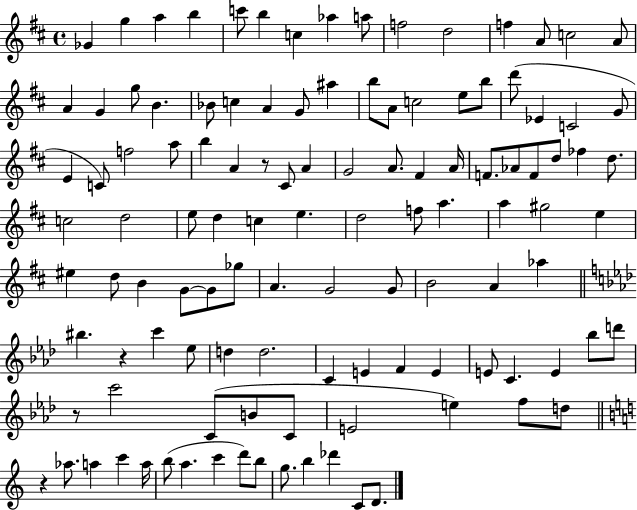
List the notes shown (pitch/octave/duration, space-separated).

Gb4/q G5/q A5/q B5/q C6/e B5/q C5/q Ab5/q A5/e F5/h D5/h F5/q A4/e C5/h A4/e A4/q G4/q G5/e B4/q. Bb4/e C5/q A4/q G4/e A#5/q B5/e A4/e C5/h E5/e B5/e D6/e Eb4/q C4/h G4/e E4/q C4/e F5/h A5/e B5/q A4/q R/e C#4/e A4/q G4/h A4/e. F#4/q A4/s F4/e. Ab4/e F4/e D5/e Fb5/q D5/e. C5/h D5/h E5/e D5/q C5/q E5/q. D5/h F5/e A5/q. A5/q G#5/h E5/q E#5/q D5/e B4/q G4/e G4/e Gb5/e A4/q. G4/h G4/e B4/h A4/q Ab5/q B#5/q. R/q C6/q Eb5/e D5/q D5/h. C4/q E4/q F4/q E4/q E4/e C4/q. E4/q Bb5/e D6/e R/e C6/h C4/e B4/e C4/e E4/h E5/q F5/e D5/e R/q Ab5/e. A5/q C6/q A5/s B5/e A5/q. C6/q D6/e B5/e G5/e. B5/q Db6/q C4/e D4/e.